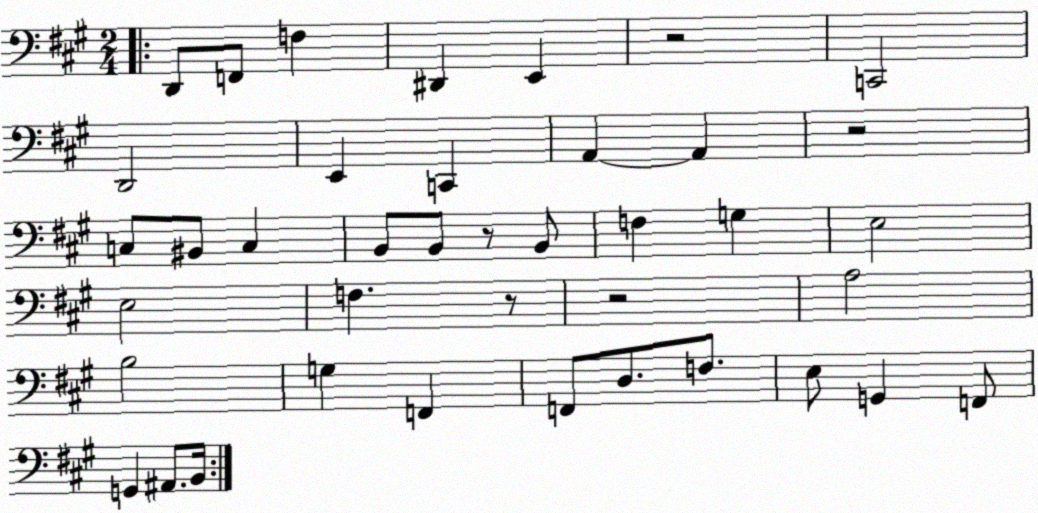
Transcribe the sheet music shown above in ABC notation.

X:1
T:
M:2/4
L:1/8
K:A clef=bass
|: D,, =F,, =F,2 | ^D,,2 E,,2 | z4 | =C,,4 |
D,,4 | E,,2 =C,,2 | A,,2- A,,2 | z4 |
=C, ^B,, =C,2 | B,, B,, z B,, | =F,2 =G,2 | E,4 |
E,4 | =F,3 z | z4 | A,4 |
B,4 | =G,2 =F,,2 | =F,, D,3/2 =F,3/2 | E, =G,,2 =F,, |
=G,,2 ^A,,3/2 B,,/2 :|